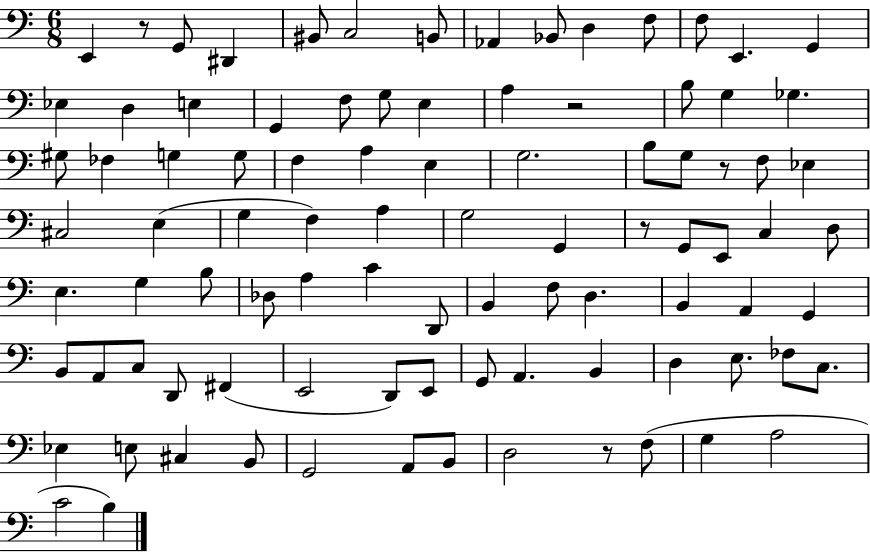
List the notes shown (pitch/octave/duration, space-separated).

E2/q R/e G2/e D#2/q B#2/e C3/h B2/e Ab2/q Bb2/e D3/q F3/e F3/e E2/q. G2/q Eb3/q D3/q E3/q G2/q F3/e G3/e E3/q A3/q R/h B3/e G3/q Gb3/q. G#3/e Fb3/q G3/q G3/e F3/q A3/q E3/q G3/h. B3/e G3/e R/e F3/e Eb3/q C#3/h E3/q G3/q F3/q A3/q G3/h G2/q R/e G2/e E2/e C3/q D3/e E3/q. G3/q B3/e Db3/e A3/q C4/q D2/e B2/q F3/e D3/q. B2/q A2/q G2/q B2/e A2/e C3/e D2/e F#2/q E2/h D2/e E2/e G2/e A2/q. B2/q D3/q E3/e. Fb3/e C3/e. Eb3/q E3/e C#3/q B2/e G2/h A2/e B2/e D3/h R/e F3/e G3/q A3/h C4/h B3/q